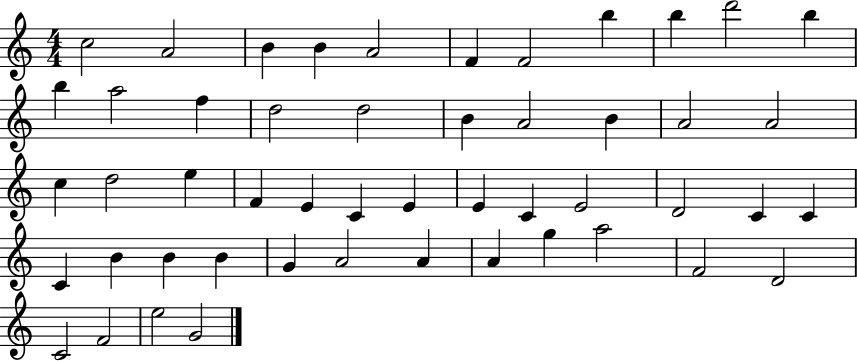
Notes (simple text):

C5/h A4/h B4/q B4/q A4/h F4/q F4/h B5/q B5/q D6/h B5/q B5/q A5/h F5/q D5/h D5/h B4/q A4/h B4/q A4/h A4/h C5/q D5/h E5/q F4/q E4/q C4/q E4/q E4/q C4/q E4/h D4/h C4/q C4/q C4/q B4/q B4/q B4/q G4/q A4/h A4/q A4/q G5/q A5/h F4/h D4/h C4/h F4/h E5/h G4/h